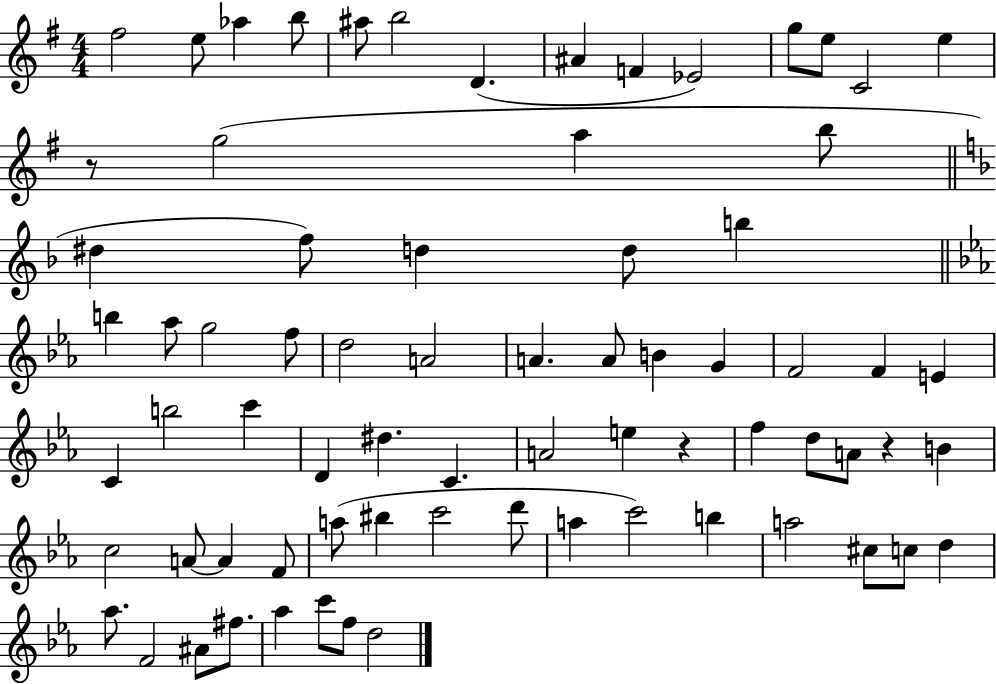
{
  \clef treble
  \numericTimeSignature
  \time 4/4
  \key g \major
  fis''2 e''8 aes''4 b''8 | ais''8 b''2 d'4.( | ais'4 f'4 ees'2) | g''8 e''8 c'2 e''4 | \break r8 g''2( a''4 b''8 | \bar "||" \break \key f \major dis''4 f''8) d''4 d''8 b''4 | \bar "||" \break \key ees \major b''4 aes''8 g''2 f''8 | d''2 a'2 | a'4. a'8 b'4 g'4 | f'2 f'4 e'4 | \break c'4 b''2 c'''4 | d'4 dis''4. c'4. | a'2 e''4 r4 | f''4 d''8 a'8 r4 b'4 | \break c''2 a'8~ a'4 f'8 | a''8( bis''4 c'''2 d'''8 | a''4 c'''2) b''4 | a''2 cis''8 c''8 d''4 | \break aes''8. f'2 ais'8 fis''8. | aes''4 c'''8 f''8 d''2 | \bar "|."
}